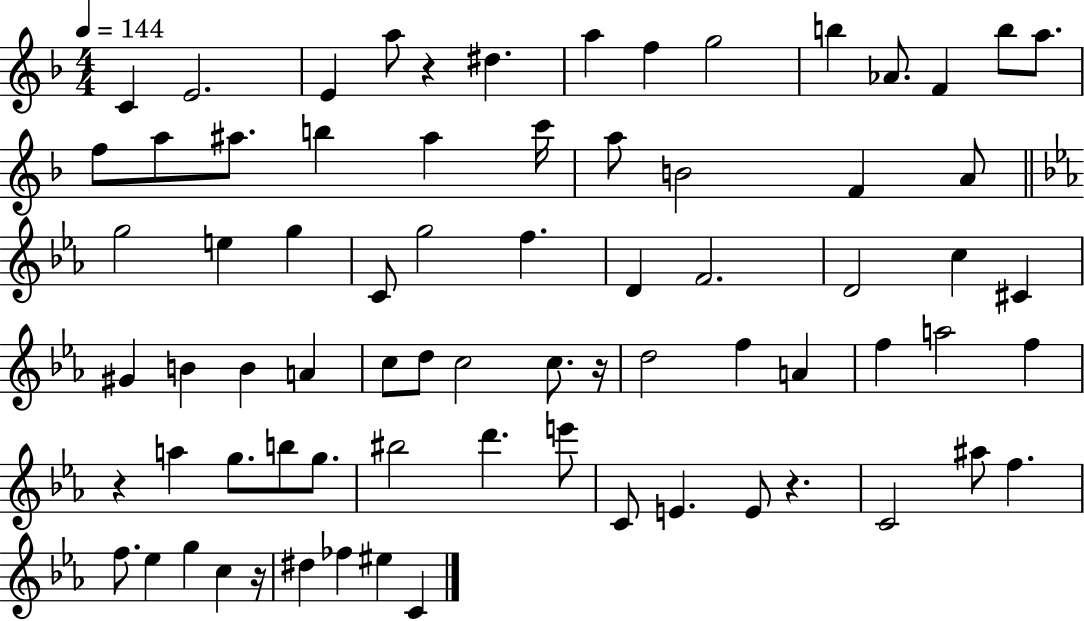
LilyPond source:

{
  \clef treble
  \numericTimeSignature
  \time 4/4
  \key f \major
  \tempo 4 = 144
  c'4 e'2. | e'4 a''8 r4 dis''4. | a''4 f''4 g''2 | b''4 aes'8. f'4 b''8 a''8. | \break f''8 a''8 ais''8. b''4 ais''4 c'''16 | a''8 b'2 f'4 a'8 | \bar "||" \break \key ees \major g''2 e''4 g''4 | c'8 g''2 f''4. | d'4 f'2. | d'2 c''4 cis'4 | \break gis'4 b'4 b'4 a'4 | c''8 d''8 c''2 c''8. r16 | d''2 f''4 a'4 | f''4 a''2 f''4 | \break r4 a''4 g''8. b''8 g''8. | bis''2 d'''4. e'''8 | c'8 e'4. e'8 r4. | c'2 ais''8 f''4. | \break f''8. ees''4 g''4 c''4 r16 | dis''4 fes''4 eis''4 c'4 | \bar "|."
}